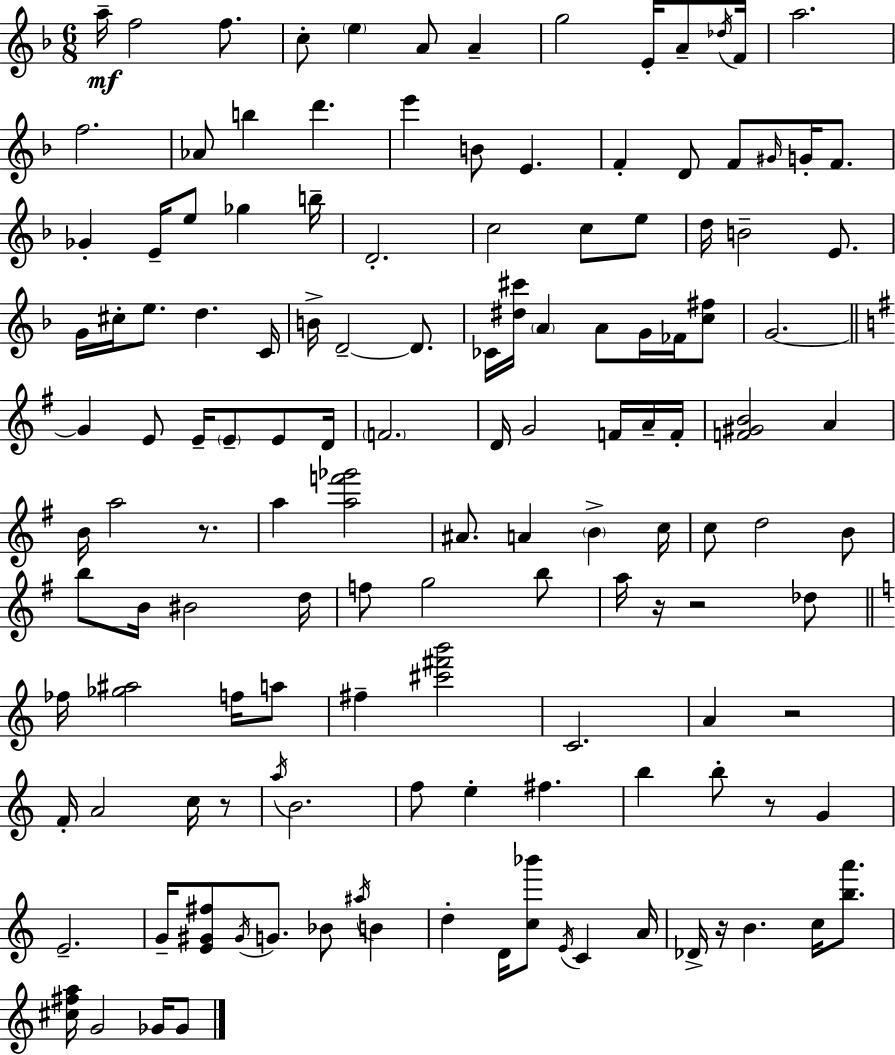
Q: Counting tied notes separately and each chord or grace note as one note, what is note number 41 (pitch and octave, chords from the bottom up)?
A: E5